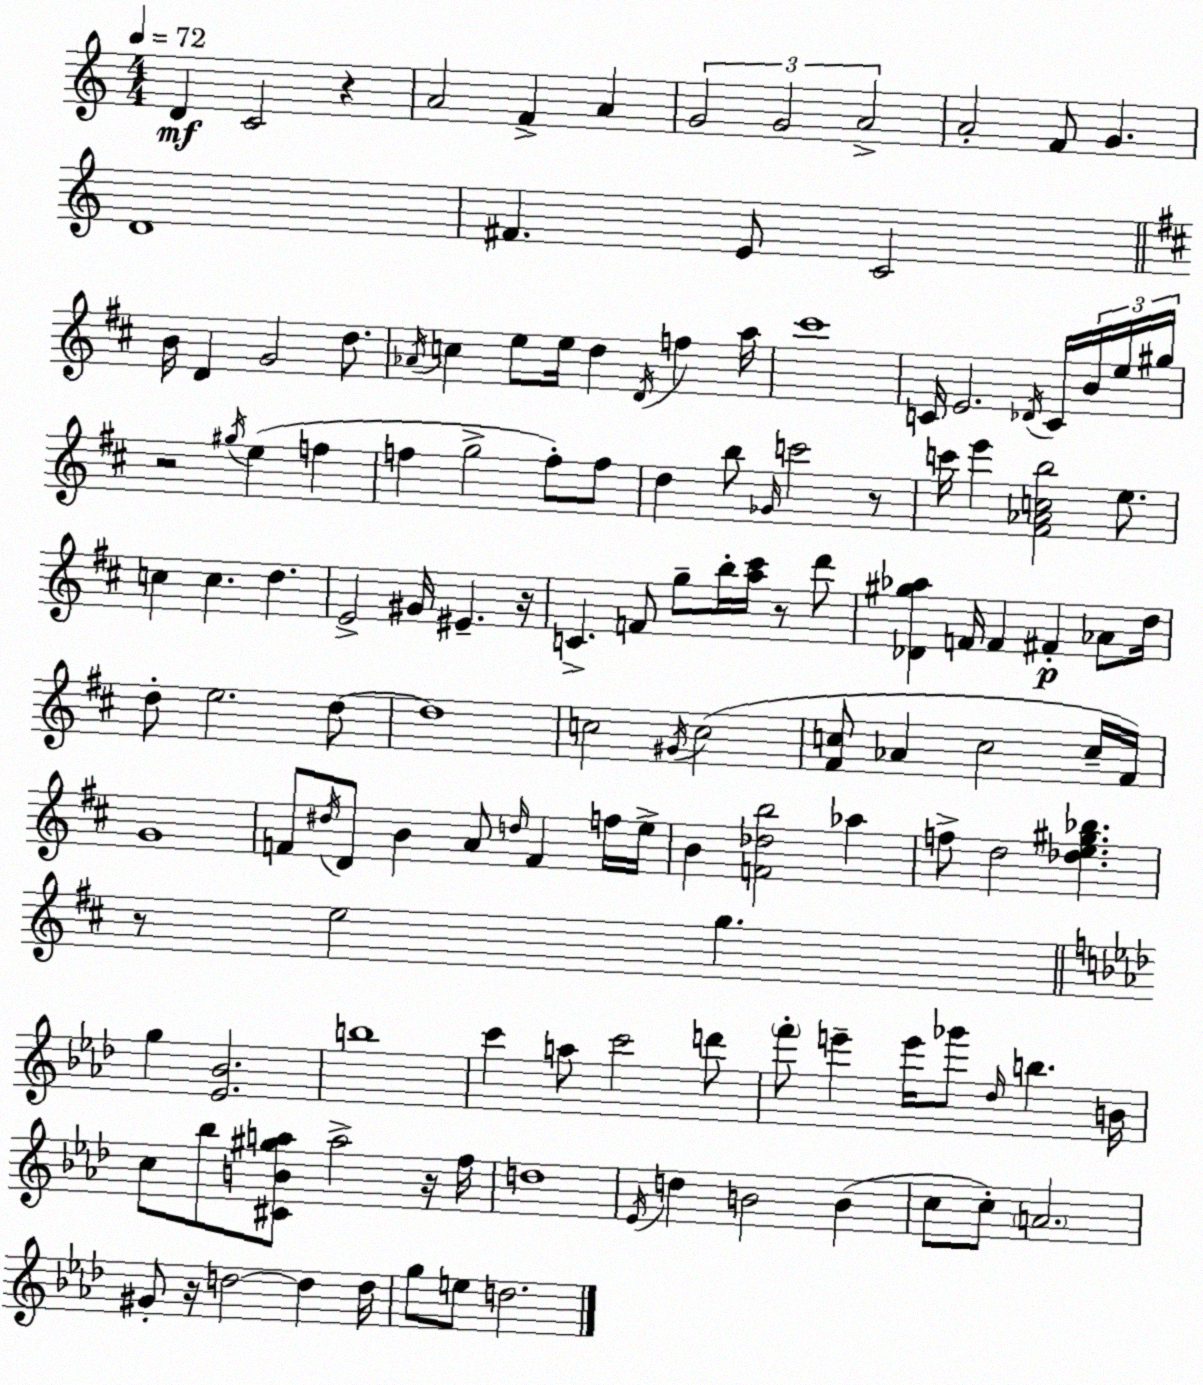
X:1
T:
M:4/4
L:1/8
Q:1/4=72
K:Am
!mf!D2 C4 z2 | A4 !accent!F2 A2 | (3G4 G4 !accent!A4 | .A4 F G3 |
D8 | ^F3 E C4 ||
K:Bm
B/2 D2 G4 d3/2 | {/_A/2} =c2 e e/2 d2 {/D/2} =f2 =a/2 | c'8 | =C/2 E6 {/_D/2} =C/2 (3B/2 e/2 ^g/2 |
z4 {/^g/2} (e2 =f2 | =f2 !accent!g4 .=f) =f | d2 b {_G/2} =c'4 z | =c'/2 e'2 [F_A=cb]4 e3/2 |
=c2 =c3 d3 | !accent!E4 ^G/2 !tenuto!^E3 z/2 | !accent!=C3 =F !tenuto!g .b/2 [a^c']/2 z d' | [_D^g_a]2 =F/2 =F2 !p!.^F2 _A =d/2 |
.d e6 d- | d8 | =c4 {/^G/2} (=c4 | [F=c] _A2 =c4 !tenuto!=c/2 F/2) |
G8 | =F {/^d/2} =D B2 A {=d/2} =F2 =f/2 !accent!e/2 | B2 [=F_db]4 _a2 | !accent!=f d4 [_de^g_b]3 |
z e4 g3 ||
K:Ab
g2 [EB]6 | =b8 | c'2 =a c'4 =d' | .f' !tenuto!=e'2 =e'/2 _g' {d/2} =b3 =B/2 |
c b [^C=B^g=a] !accent!=a4 z/2 f/2 | =d8 | {/E/2} =d2 =B4 (=B2 | c .c) =A6 |
.^G z/2 =d4- =d2 =d/2 | g =e =d6 |]